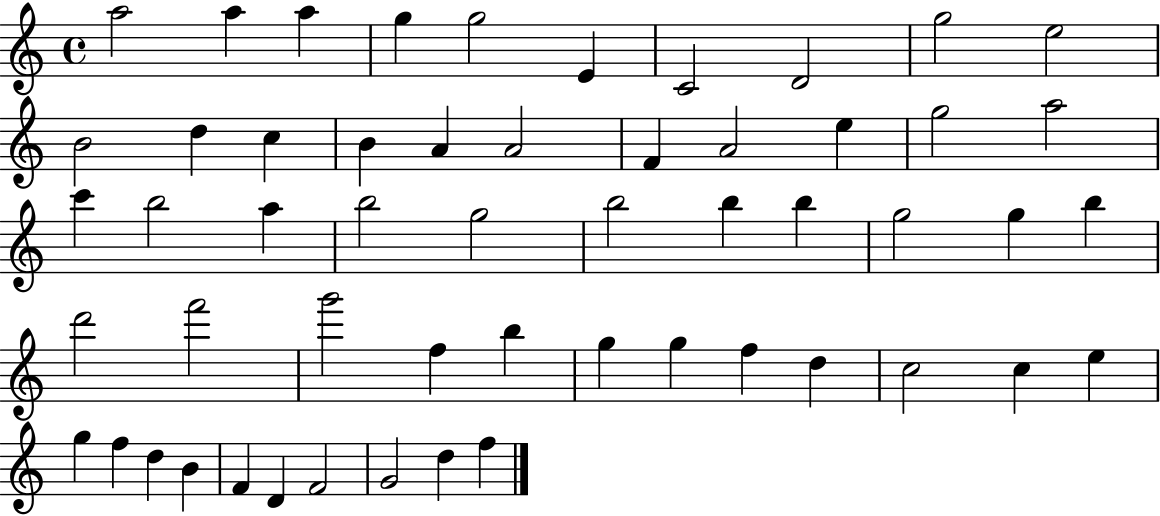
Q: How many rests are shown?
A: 0